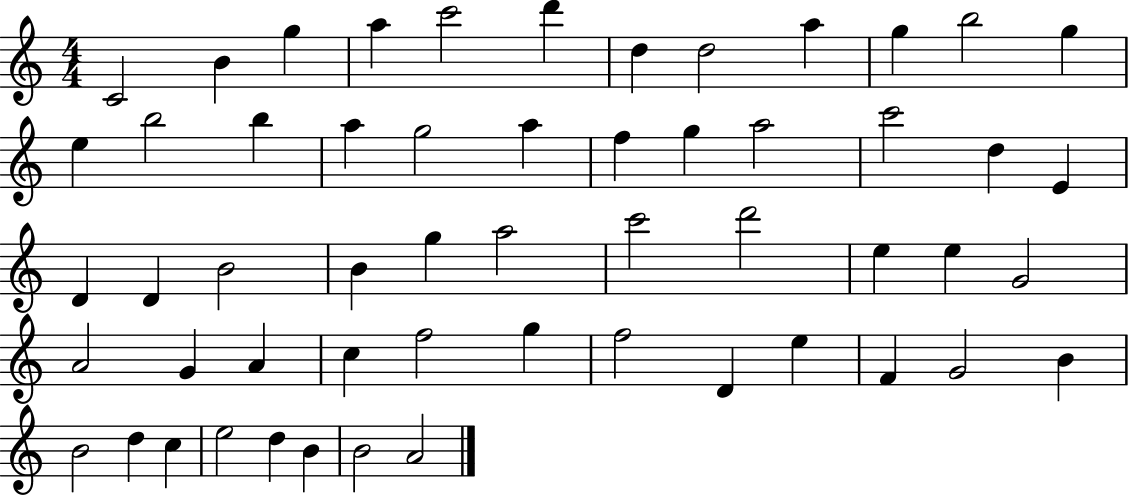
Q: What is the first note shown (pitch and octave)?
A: C4